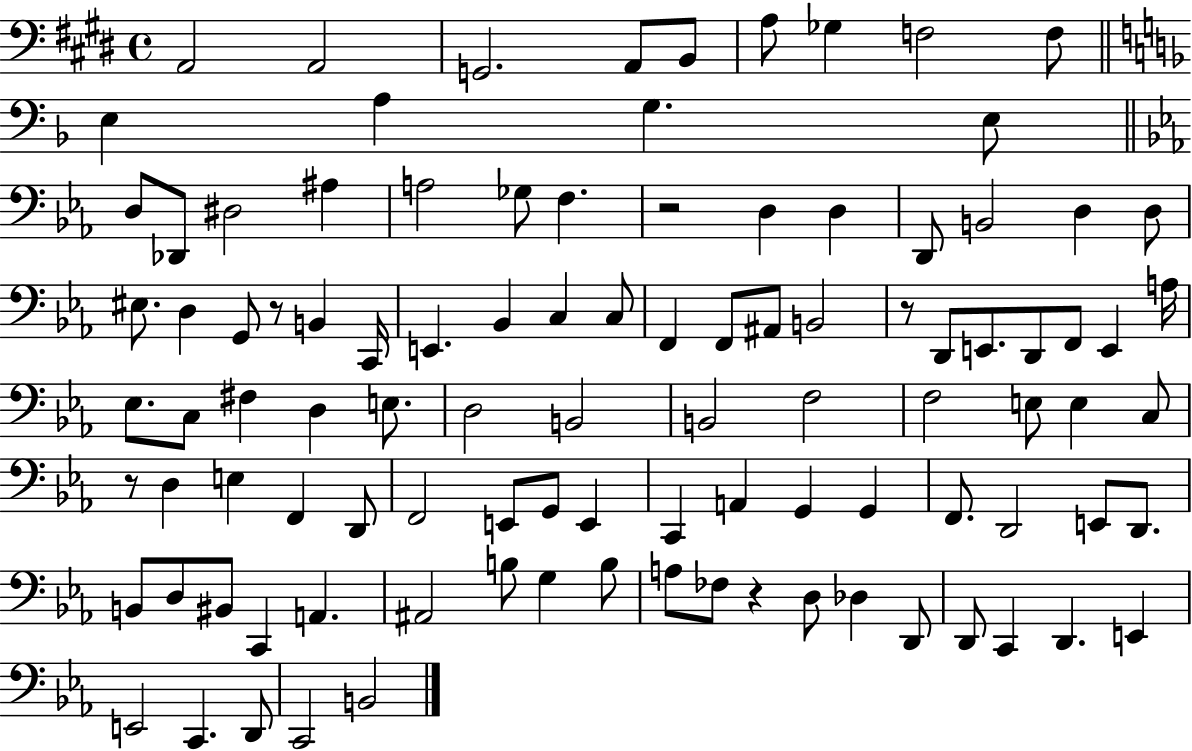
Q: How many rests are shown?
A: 5